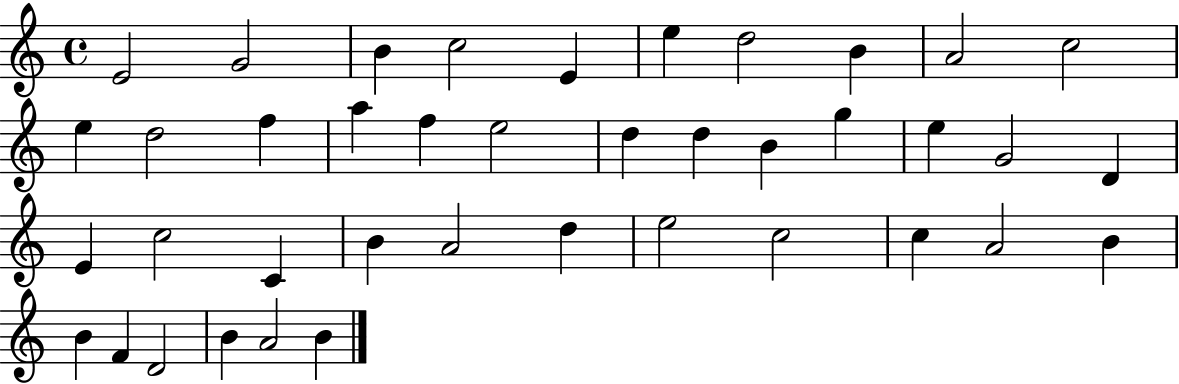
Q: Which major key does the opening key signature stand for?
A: C major